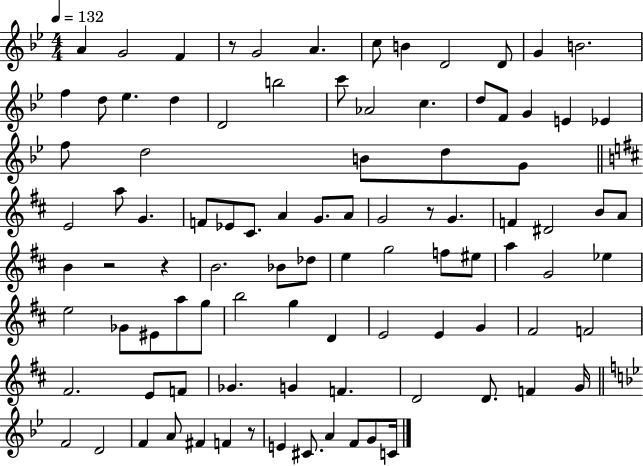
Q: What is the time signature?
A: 4/4